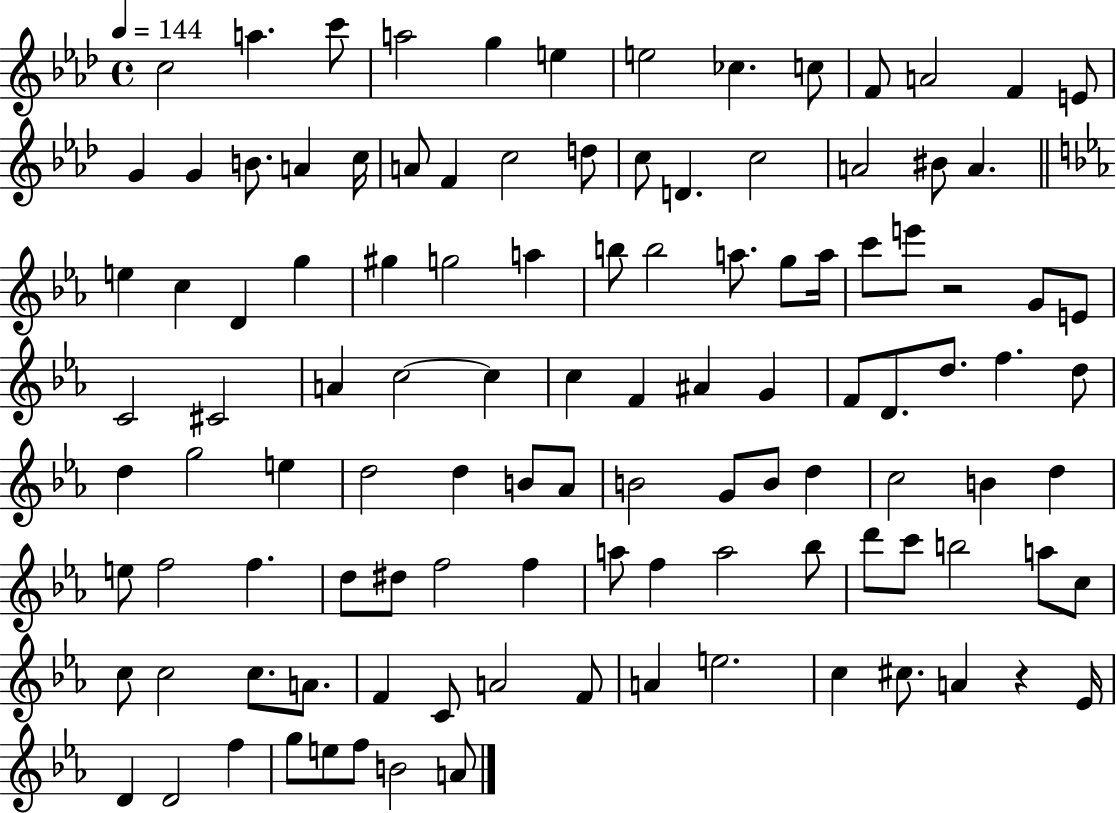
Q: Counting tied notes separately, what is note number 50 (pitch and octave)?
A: C5